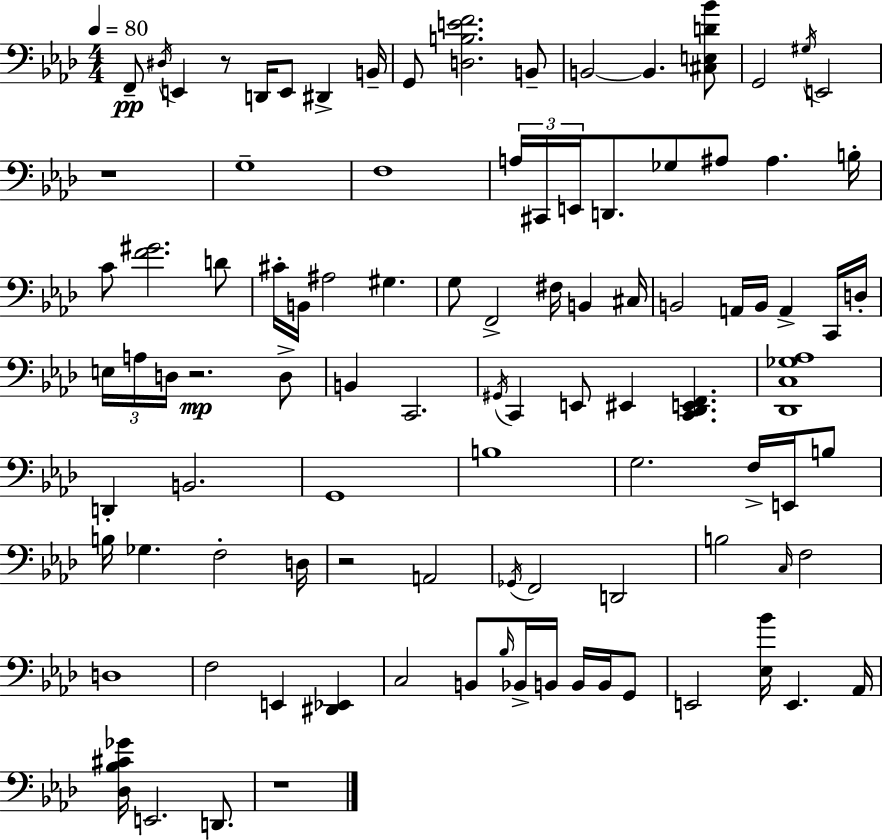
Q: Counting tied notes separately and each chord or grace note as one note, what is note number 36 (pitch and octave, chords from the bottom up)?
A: F#3